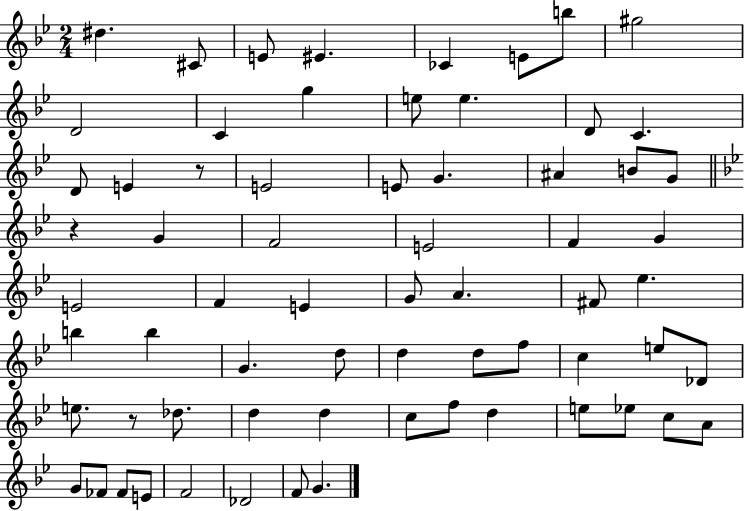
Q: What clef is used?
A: treble